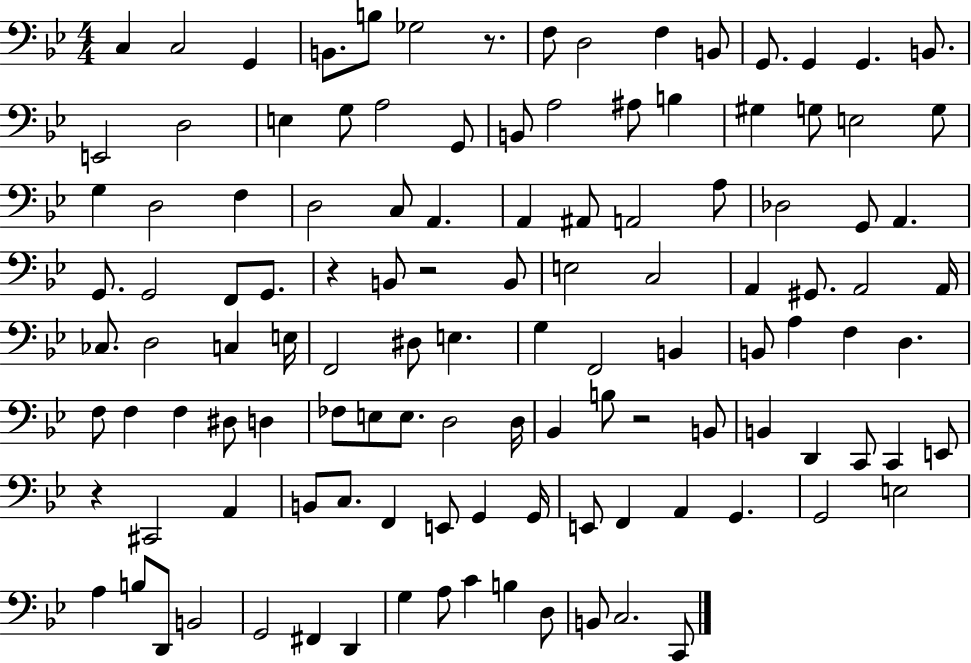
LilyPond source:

{
  \clef bass
  \numericTimeSignature
  \time 4/4
  \key bes \major
  c4 c2 g,4 | b,8. b8 ges2 r8. | f8 d2 f4 b,8 | g,8. g,4 g,4. b,8. | \break e,2 d2 | e4 g8 a2 g,8 | b,8 a2 ais8 b4 | gis4 g8 e2 g8 | \break g4 d2 f4 | d2 c8 a,4. | a,4 ais,8 a,2 a8 | des2 g,8 a,4. | \break g,8. g,2 f,8 g,8. | r4 b,8 r2 b,8 | e2 c2 | a,4 gis,8. a,2 a,16 | \break ces8. d2 c4 e16 | f,2 dis8 e4. | g4 f,2 b,4 | b,8 a4 f4 d4. | \break f8 f4 f4 dis8 d4 | fes8 e8 e8. d2 d16 | bes,4 b8 r2 b,8 | b,4 d,4 c,8 c,4 e,8 | \break r4 cis,2 a,4 | b,8 c8. f,4 e,8 g,4 g,16 | e,8 f,4 a,4 g,4. | g,2 e2 | \break a4 b8 d,8 b,2 | g,2 fis,4 d,4 | g4 a8 c'4 b4 d8 | b,8 c2. c,8 | \break \bar "|."
}